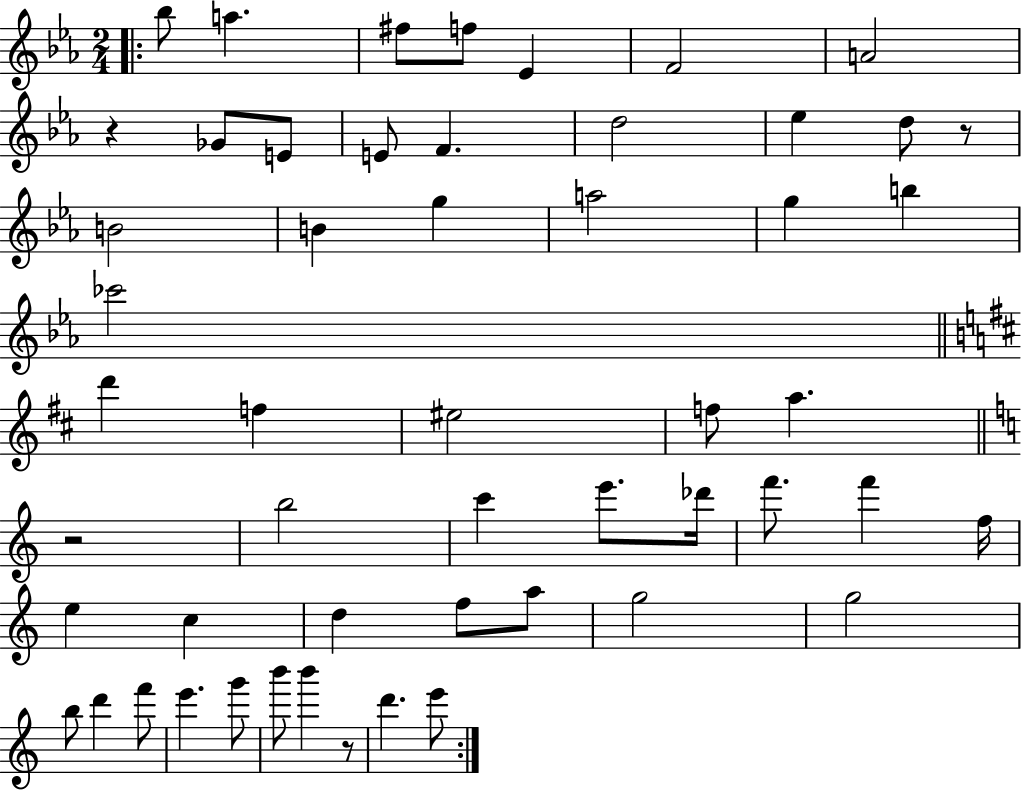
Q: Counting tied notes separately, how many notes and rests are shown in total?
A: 53